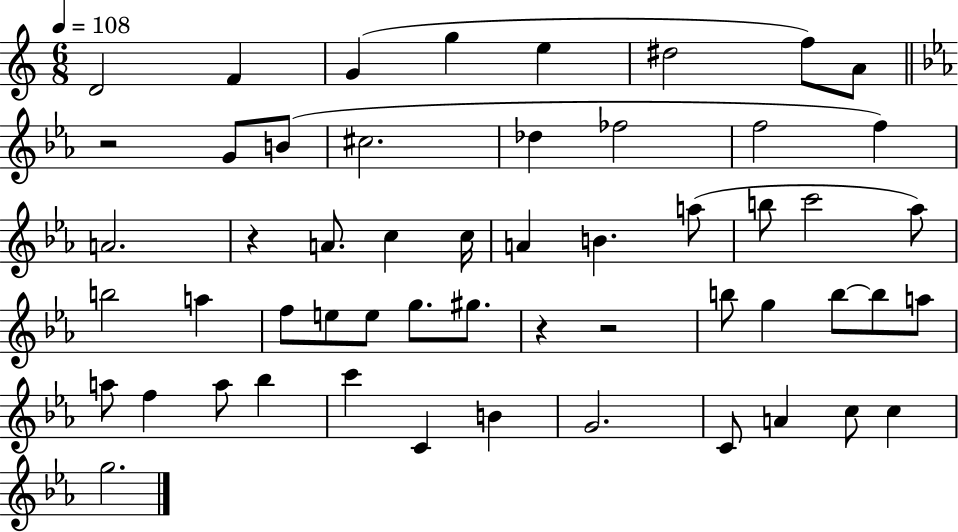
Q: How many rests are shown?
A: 4